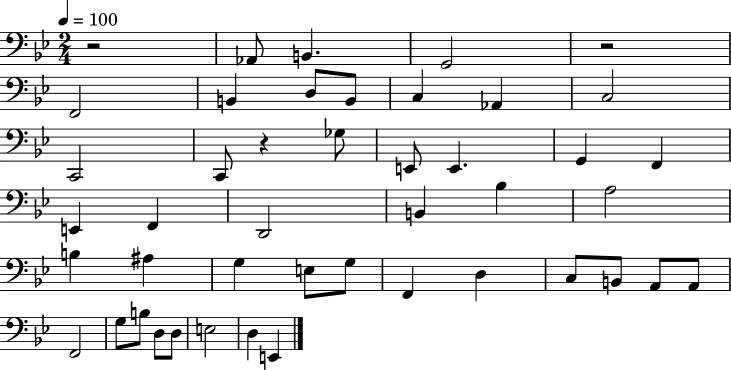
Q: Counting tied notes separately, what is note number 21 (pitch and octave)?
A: B2